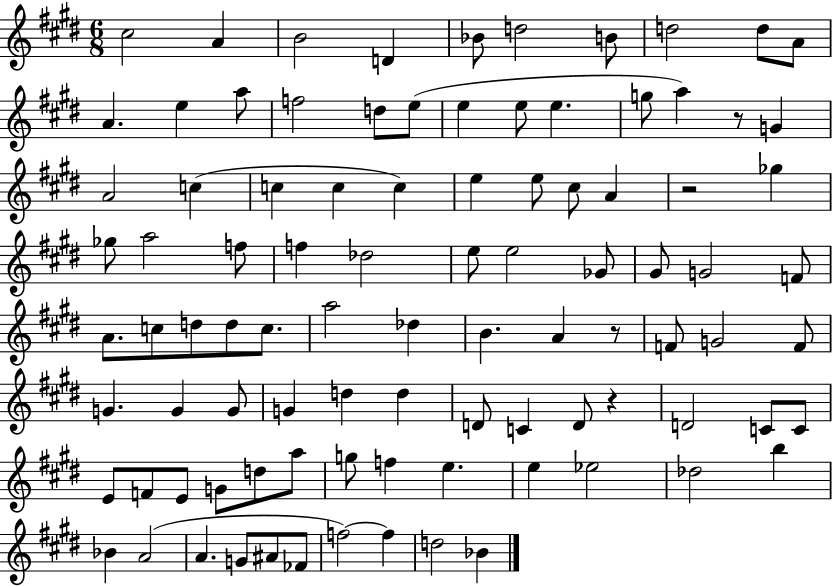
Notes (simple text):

C#5/h A4/q B4/h D4/q Bb4/e D5/h B4/e D5/h D5/e A4/e A4/q. E5/q A5/e F5/h D5/e E5/e E5/q E5/e E5/q. G5/e A5/q R/e G4/q A4/h C5/q C5/q C5/q C5/q E5/q E5/e C#5/e A4/q R/h Gb5/q Gb5/e A5/h F5/e F5/q Db5/h E5/e E5/h Gb4/e G#4/e G4/h F4/e A4/e. C5/e D5/e D5/e C5/e. A5/h Db5/q B4/q. A4/q R/e F4/e G4/h F4/e G4/q. G4/q G4/e G4/q D5/q D5/q D4/e C4/q D4/e R/q D4/h C4/e C4/e E4/e F4/e E4/e G4/e D5/e A5/e G5/e F5/q E5/q. E5/q Eb5/h Db5/h B5/q Bb4/q A4/h A4/q. G4/e A#4/e Fb4/e F5/h F5/q D5/h Bb4/q